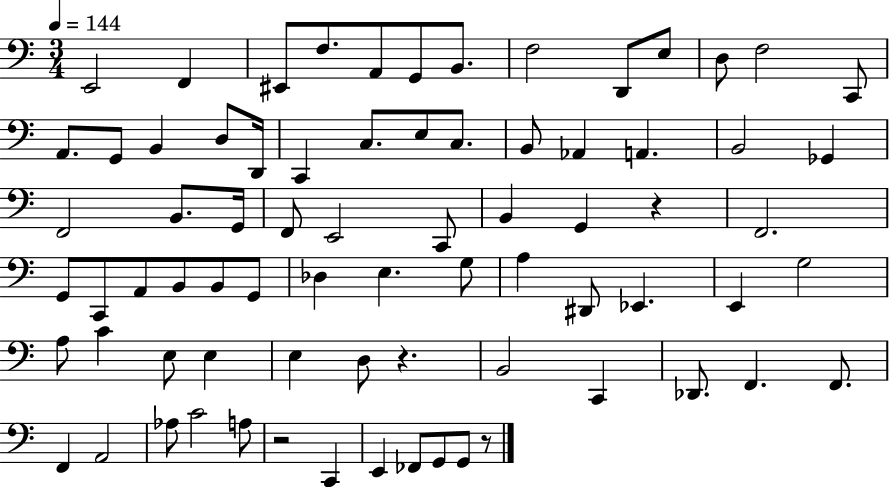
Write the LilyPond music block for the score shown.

{
  \clef bass
  \numericTimeSignature
  \time 3/4
  \key c \major
  \tempo 4 = 144
  e,2 f,4 | eis,8 f8. a,8 g,8 b,8. | f2 d,8 e8 | d8 f2 c,8 | \break a,8. g,8 b,4 d8 d,16 | c,4 c8. e8 c8. | b,8 aes,4 a,4. | b,2 ges,4 | \break f,2 b,8. g,16 | f,8 e,2 c,8 | b,4 g,4 r4 | f,2. | \break g,8 c,8 a,8 b,8 b,8 g,8 | des4 e4. g8 | a4 dis,8 ees,4. | e,4 g2 | \break a8 c'4 e8 e4 | e4 d8 r4. | b,2 c,4 | des,8. f,4. f,8. | \break f,4 a,2 | aes8 c'2 a8 | r2 c,4 | e,4 fes,8 g,8 g,8 r8 | \break \bar "|."
}